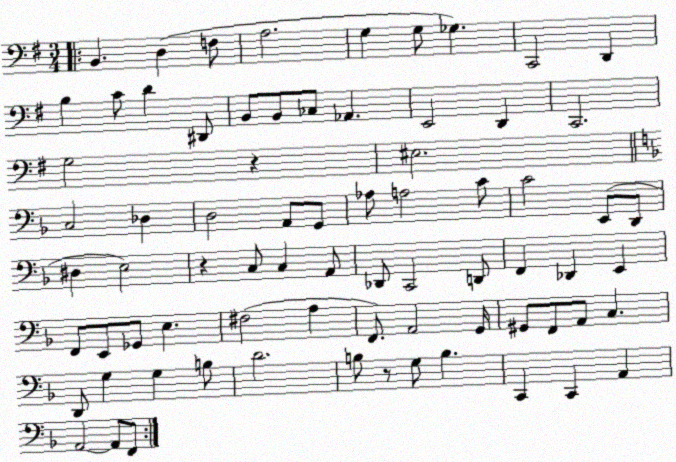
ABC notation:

X:1
T:
M:3/4
L:1/8
K:G clef=bass
|: B,,3 (D,2 =F, | A,6 | G,2 G, _G,3) | C,,4 D,,2 |
B,2 C D2 ^D,, | B,, B,, _C, _A,,3 | E,,4 D,,2 | C,,6 |
G,4 z2 | ^E,6 ||
K:F clef=bass
C,4 _D,2 | D,4 A,, G,, | _A, =A,4 C | C4 (E,, D,, |
^D,2 E,4) | z2 C, C,2 A,, | _D,, C,,4 =D,, | F,,2 _D,,2 E,,2 |
F,, E,, _G,, E,3 | (^F,4 A,2 | F,,3/2) A,,4 G,,/2 | ^G,, F,, A,, C,3 |
D,, G,2 G,2 =B, | D6 | =B, z G, =B,3 | C,,2 C,,2 A,,2 |
A,,4- A,, F,, :|